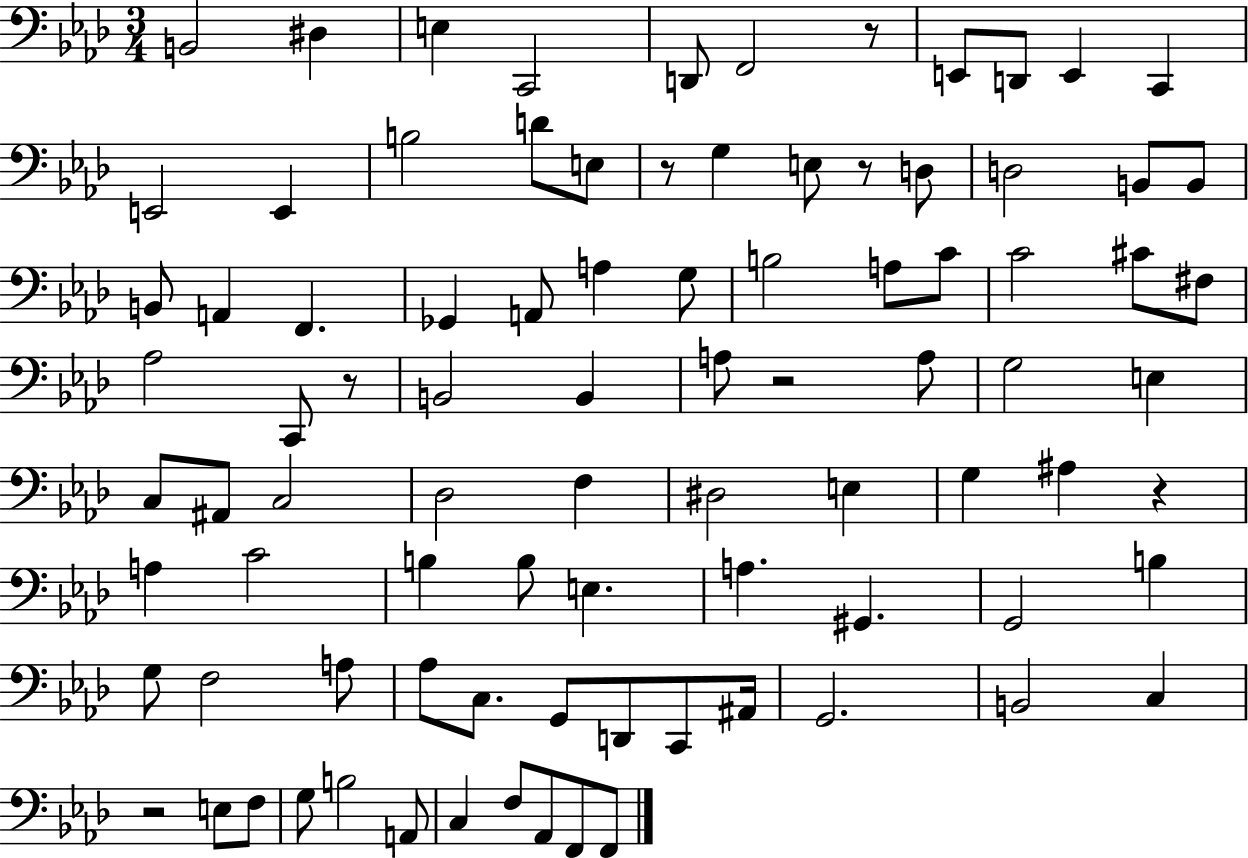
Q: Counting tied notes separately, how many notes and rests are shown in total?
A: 89